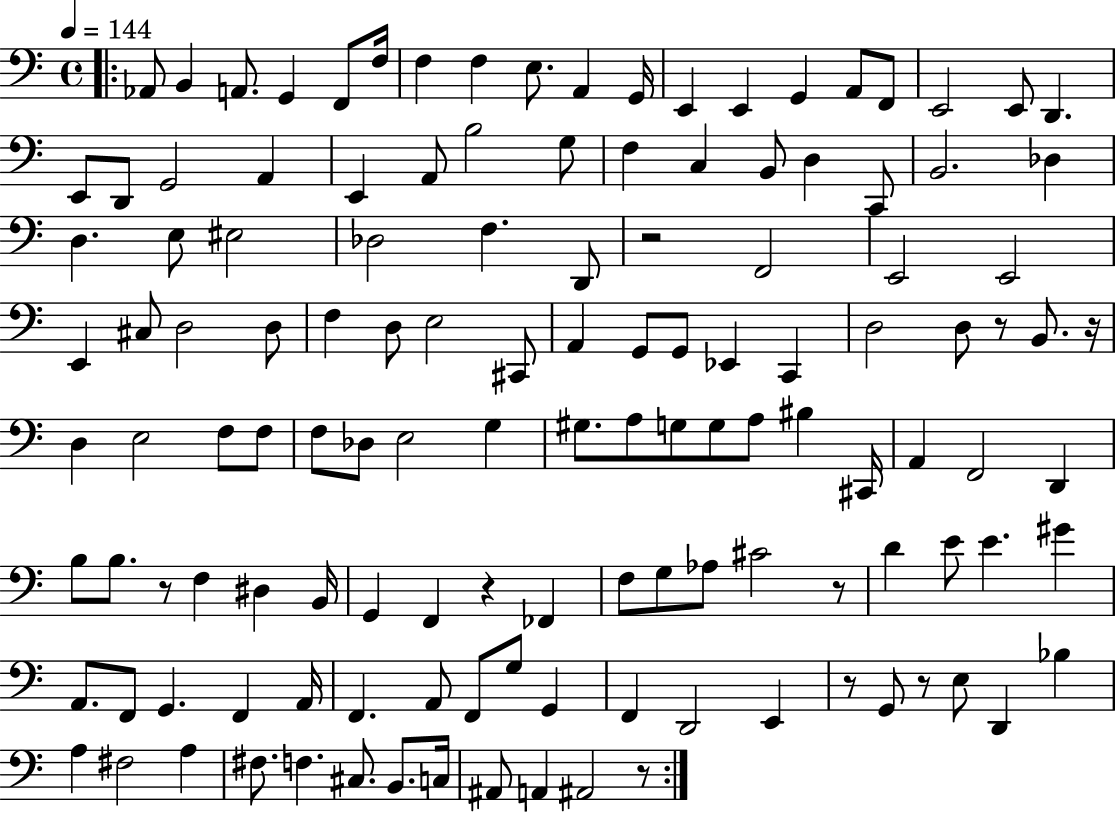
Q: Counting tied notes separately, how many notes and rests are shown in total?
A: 130